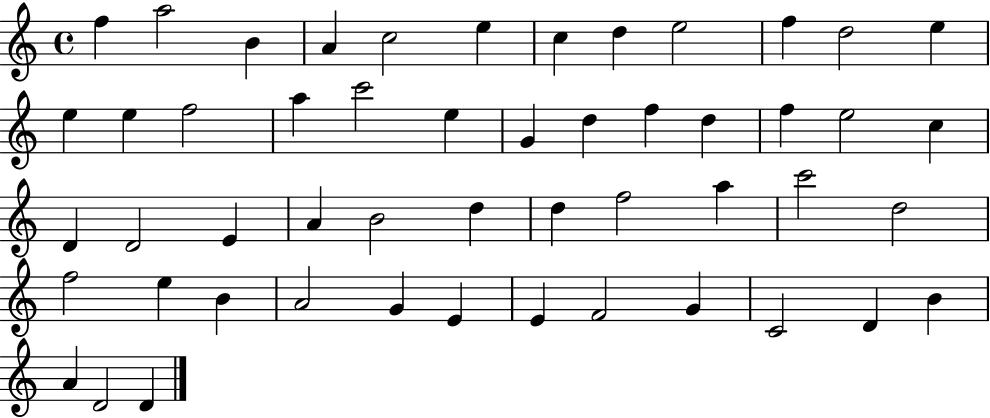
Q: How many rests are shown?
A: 0